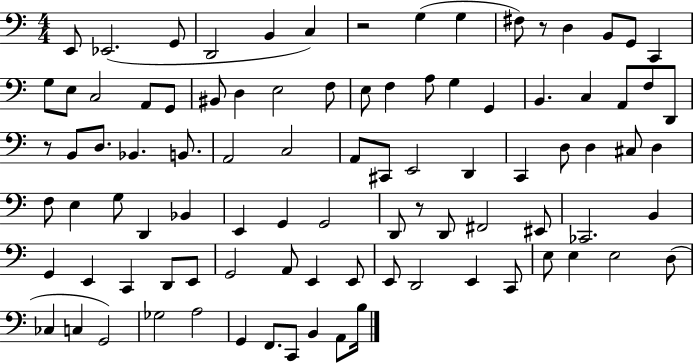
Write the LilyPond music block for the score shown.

{
  \clef bass
  \numericTimeSignature
  \time 4/4
  \key c \major
  e,8 ees,2.( g,8 | d,2 b,4 c4) | r2 g4( g4 | fis8) r8 d4 b,8 g,8 c,4 | \break g8 e8 c2 a,8 g,8 | bis,8 d4 e2 f8 | e8 f4 a8 g4 g,4 | b,4. c4 a,8 f8 d,8 | \break r8 b,8 d8. bes,4. b,8. | a,2 c2 | a,8 cis,8 e,2 d,4 | c,4 d8 d4 cis8 d4 | \break f8 e4 g8 d,4 bes,4 | e,4 g,4 g,2 | d,8 r8 d,8 fis,2 eis,8 | ces,2. b,4 | \break g,4 e,4 c,4 d,8 e,8 | g,2 a,8 e,4 e,8 | e,8 d,2 e,4 c,8 | e8 e4 e2 d8( | \break ces4 c4 g,2) | ges2 a2 | g,4 f,8. c,8 b,4 a,8 b16 | \bar "|."
}